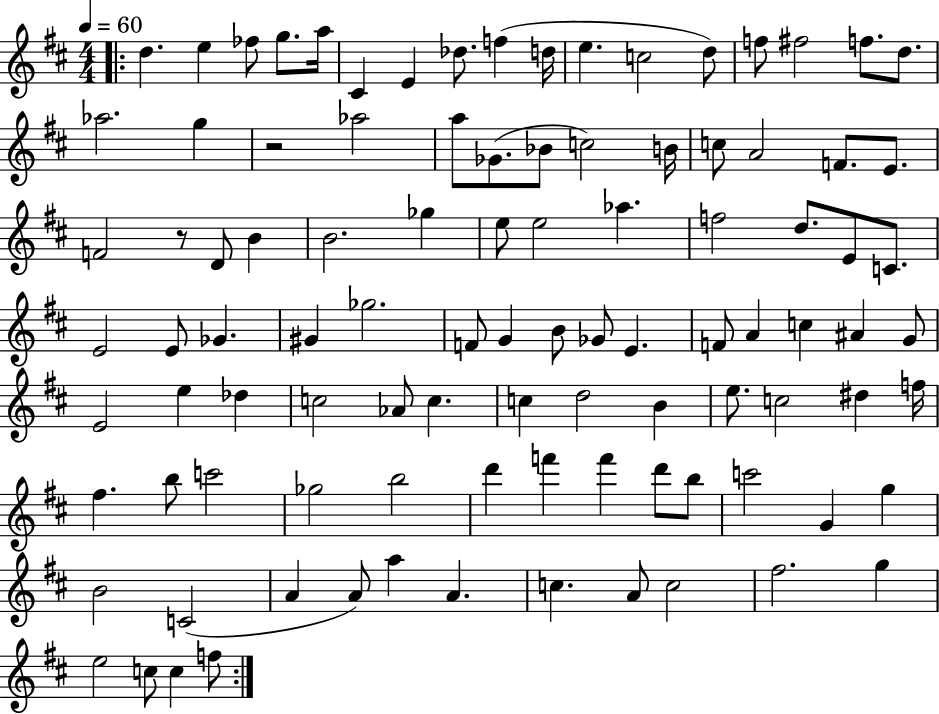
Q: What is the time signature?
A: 4/4